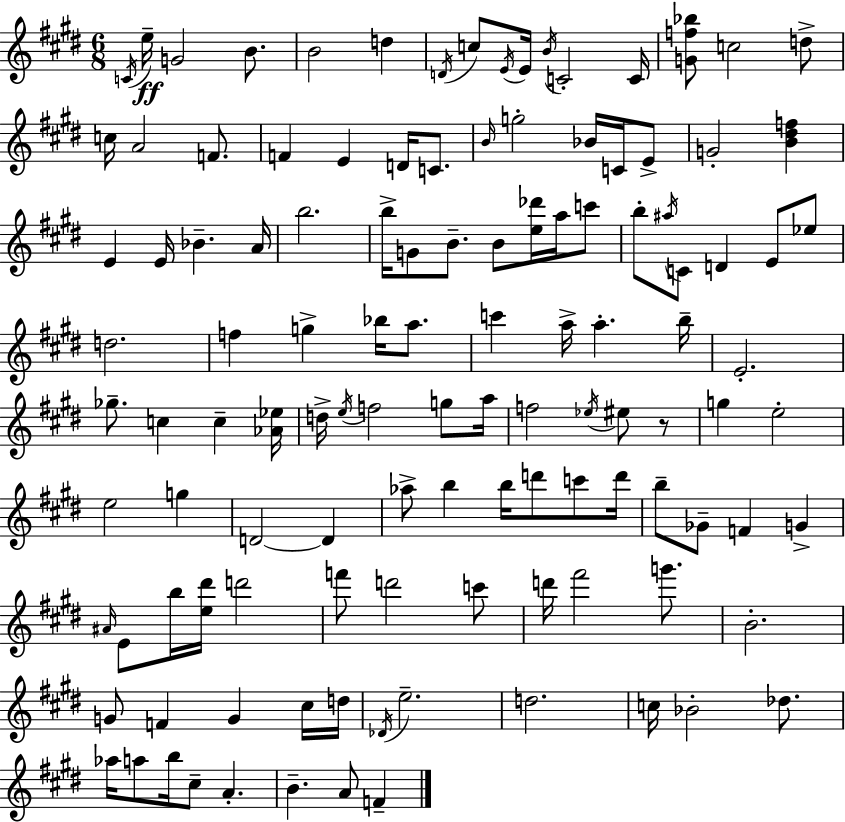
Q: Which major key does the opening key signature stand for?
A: E major